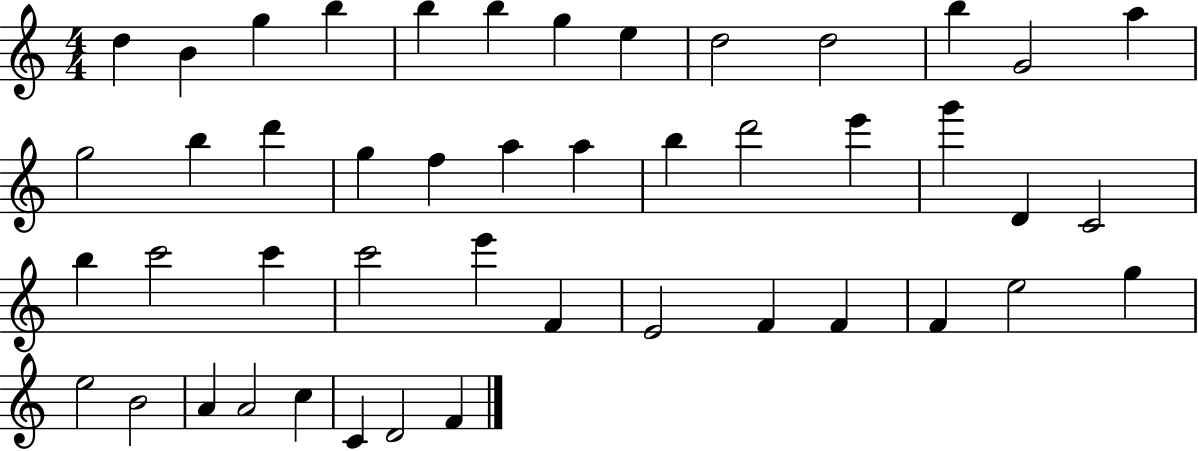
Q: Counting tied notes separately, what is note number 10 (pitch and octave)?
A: D5